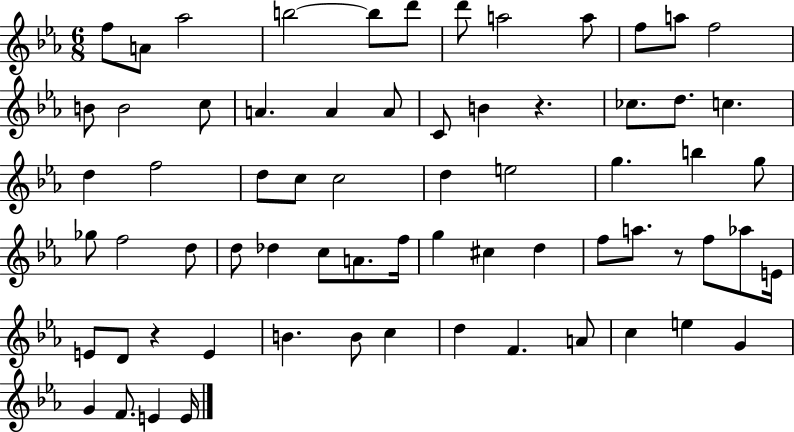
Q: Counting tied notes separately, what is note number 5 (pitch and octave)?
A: B5